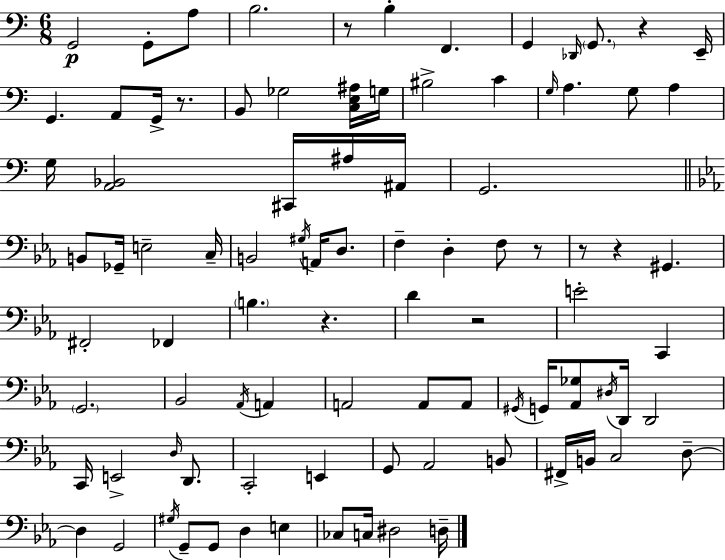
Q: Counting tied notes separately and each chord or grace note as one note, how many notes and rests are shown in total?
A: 92